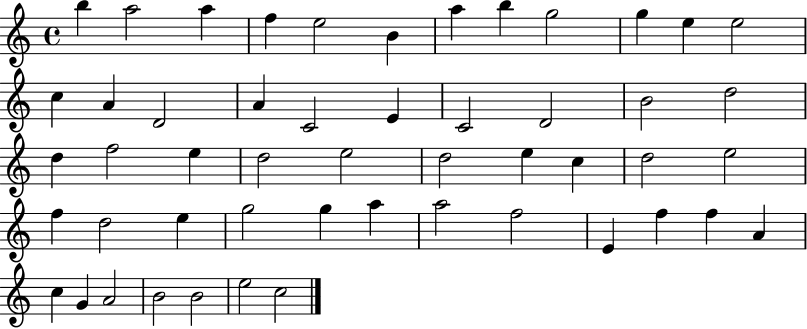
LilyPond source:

{
  \clef treble
  \time 4/4
  \defaultTimeSignature
  \key c \major
  b''4 a''2 a''4 | f''4 e''2 b'4 | a''4 b''4 g''2 | g''4 e''4 e''2 | \break c''4 a'4 d'2 | a'4 c'2 e'4 | c'2 d'2 | b'2 d''2 | \break d''4 f''2 e''4 | d''2 e''2 | d''2 e''4 c''4 | d''2 e''2 | \break f''4 d''2 e''4 | g''2 g''4 a''4 | a''2 f''2 | e'4 f''4 f''4 a'4 | \break c''4 g'4 a'2 | b'2 b'2 | e''2 c''2 | \bar "|."
}